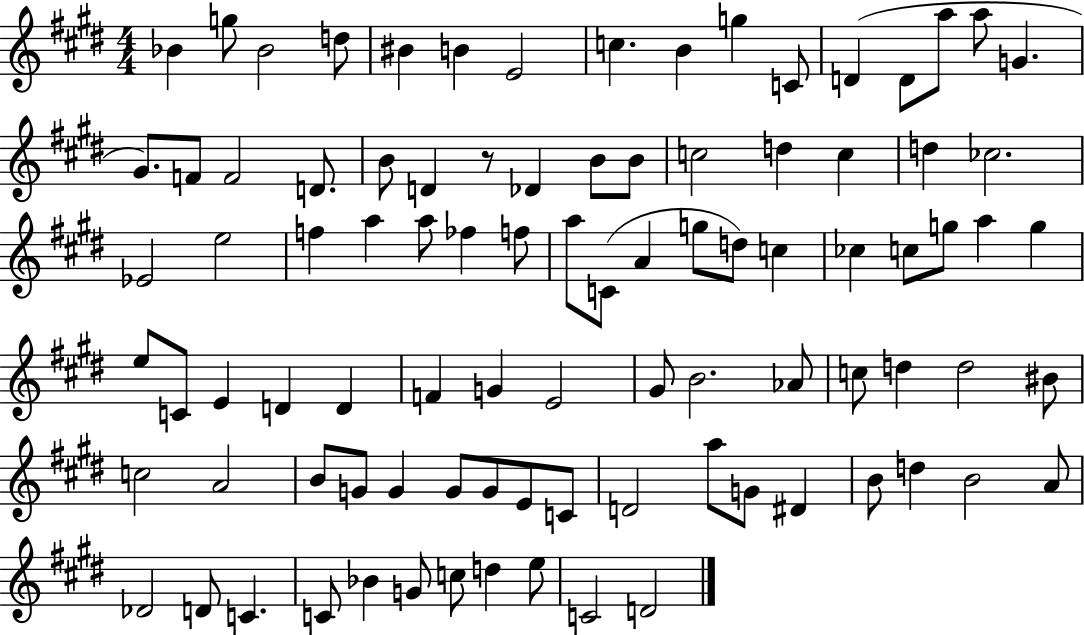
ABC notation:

X:1
T:
M:4/4
L:1/8
K:E
_B2 =g _B4 =d | ^B2 =B2 E4 | =c3 B2 =g2 =C | (=D2 =D a a =G3 |
G3/2) =F =F4 =D3/2 | B =D2 z _D2 B B | =c4 =d2 =c2 | =d2 _c6 |
_E4 =e4 | =f2 a2 a _f2 =f | a (=C A2 =g =d) =c2 | _c2 =c =g a2 =g2 |
e =C E2 =D2 =D2 | =F2 =G2 E4 | G B6 _A | =c =d2 =d4 ^B |
=c4 A4 | B =G =G2 =G =G E =C | =D4 a =G ^D2 | B =d2 B4 A |
_D4 =D =C3 | =C _B2 =G =c =d2 e | =C4 =D4 |]